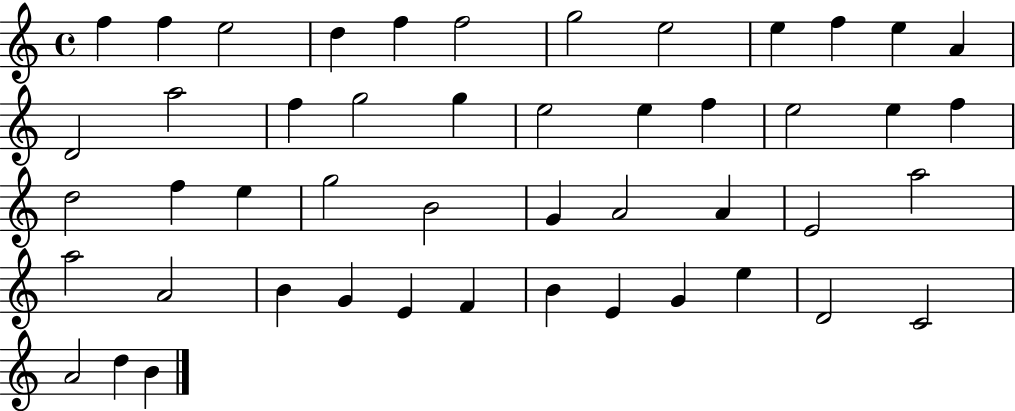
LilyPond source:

{
  \clef treble
  \time 4/4
  \defaultTimeSignature
  \key c \major
  f''4 f''4 e''2 | d''4 f''4 f''2 | g''2 e''2 | e''4 f''4 e''4 a'4 | \break d'2 a''2 | f''4 g''2 g''4 | e''2 e''4 f''4 | e''2 e''4 f''4 | \break d''2 f''4 e''4 | g''2 b'2 | g'4 a'2 a'4 | e'2 a''2 | \break a''2 a'2 | b'4 g'4 e'4 f'4 | b'4 e'4 g'4 e''4 | d'2 c'2 | \break a'2 d''4 b'4 | \bar "|."
}